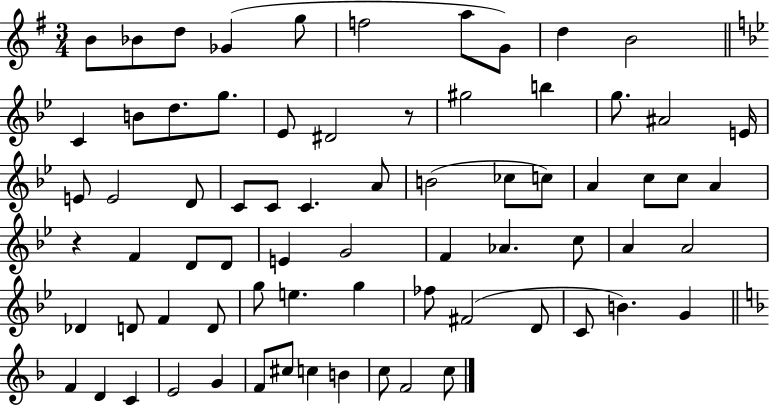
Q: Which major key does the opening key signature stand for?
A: G major